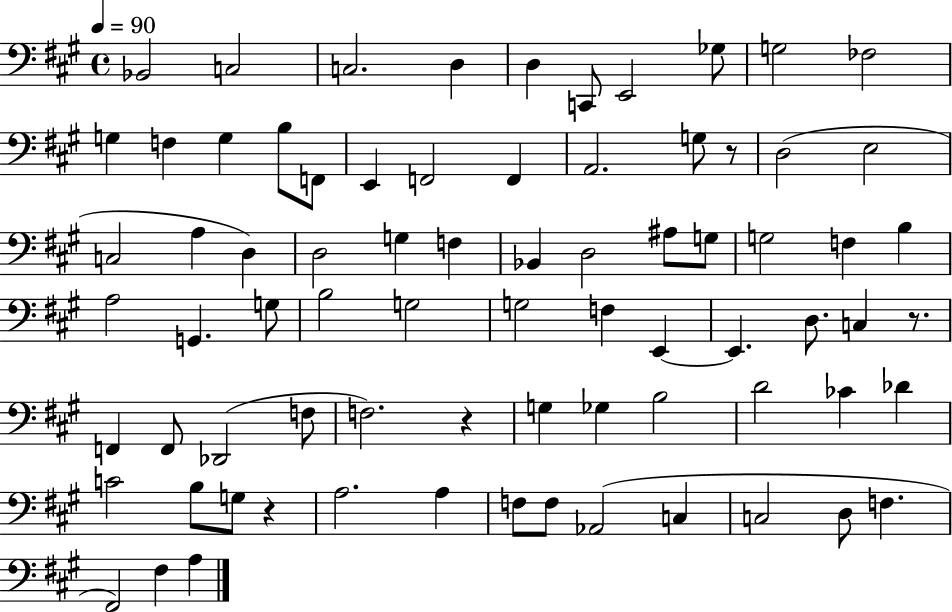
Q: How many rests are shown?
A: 4